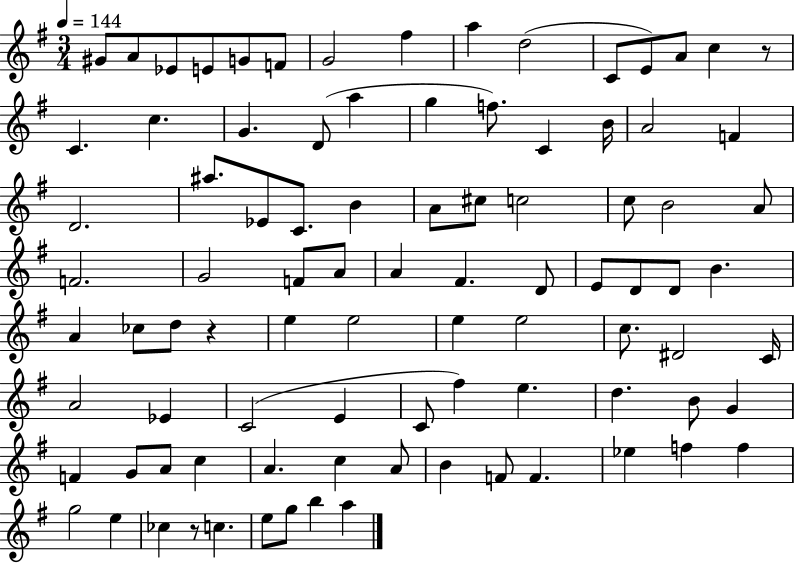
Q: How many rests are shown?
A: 3